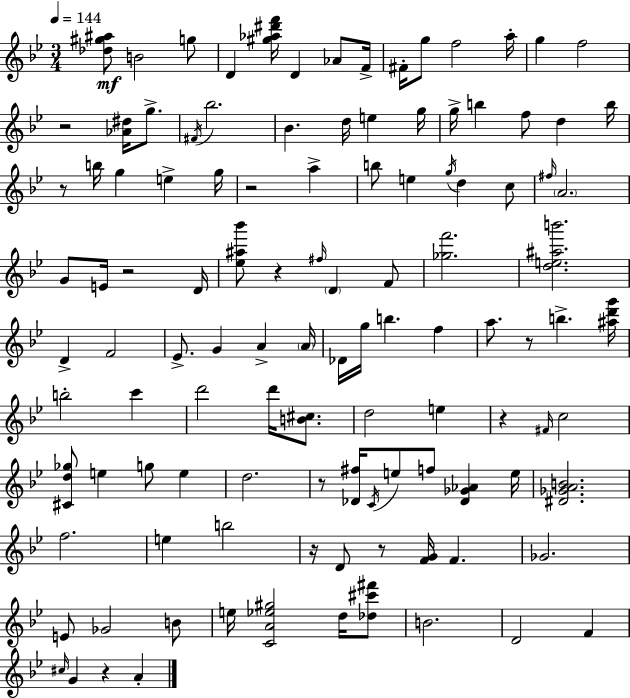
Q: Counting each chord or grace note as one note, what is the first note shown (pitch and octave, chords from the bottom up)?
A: [Db5,G#5,A#5]